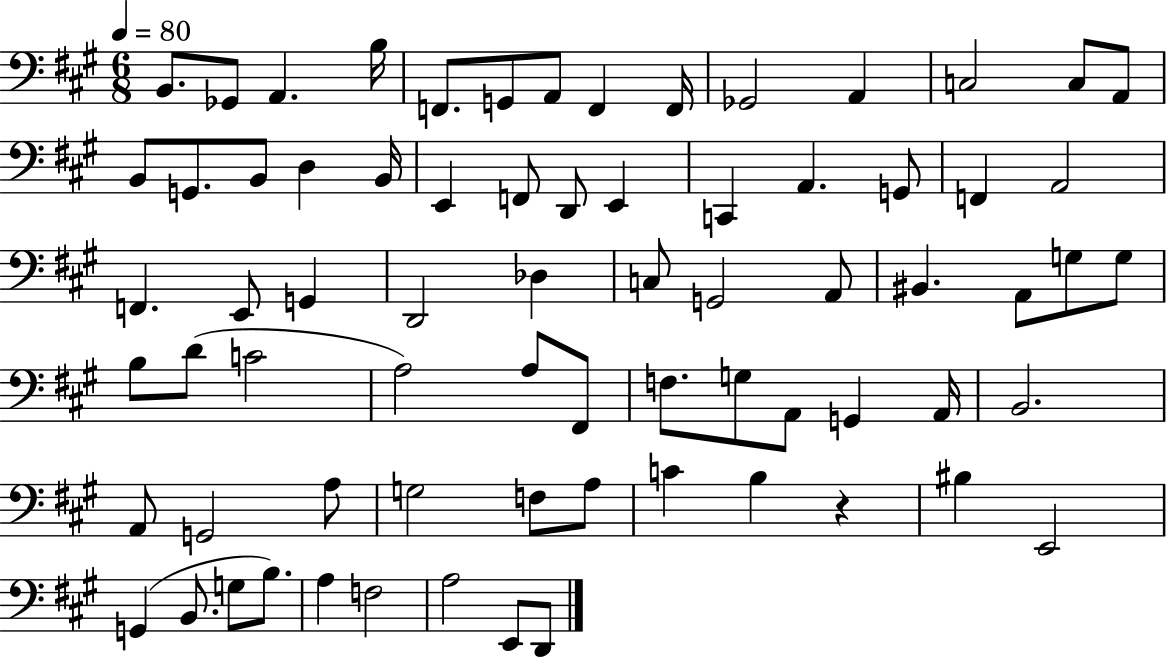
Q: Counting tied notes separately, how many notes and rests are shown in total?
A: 72